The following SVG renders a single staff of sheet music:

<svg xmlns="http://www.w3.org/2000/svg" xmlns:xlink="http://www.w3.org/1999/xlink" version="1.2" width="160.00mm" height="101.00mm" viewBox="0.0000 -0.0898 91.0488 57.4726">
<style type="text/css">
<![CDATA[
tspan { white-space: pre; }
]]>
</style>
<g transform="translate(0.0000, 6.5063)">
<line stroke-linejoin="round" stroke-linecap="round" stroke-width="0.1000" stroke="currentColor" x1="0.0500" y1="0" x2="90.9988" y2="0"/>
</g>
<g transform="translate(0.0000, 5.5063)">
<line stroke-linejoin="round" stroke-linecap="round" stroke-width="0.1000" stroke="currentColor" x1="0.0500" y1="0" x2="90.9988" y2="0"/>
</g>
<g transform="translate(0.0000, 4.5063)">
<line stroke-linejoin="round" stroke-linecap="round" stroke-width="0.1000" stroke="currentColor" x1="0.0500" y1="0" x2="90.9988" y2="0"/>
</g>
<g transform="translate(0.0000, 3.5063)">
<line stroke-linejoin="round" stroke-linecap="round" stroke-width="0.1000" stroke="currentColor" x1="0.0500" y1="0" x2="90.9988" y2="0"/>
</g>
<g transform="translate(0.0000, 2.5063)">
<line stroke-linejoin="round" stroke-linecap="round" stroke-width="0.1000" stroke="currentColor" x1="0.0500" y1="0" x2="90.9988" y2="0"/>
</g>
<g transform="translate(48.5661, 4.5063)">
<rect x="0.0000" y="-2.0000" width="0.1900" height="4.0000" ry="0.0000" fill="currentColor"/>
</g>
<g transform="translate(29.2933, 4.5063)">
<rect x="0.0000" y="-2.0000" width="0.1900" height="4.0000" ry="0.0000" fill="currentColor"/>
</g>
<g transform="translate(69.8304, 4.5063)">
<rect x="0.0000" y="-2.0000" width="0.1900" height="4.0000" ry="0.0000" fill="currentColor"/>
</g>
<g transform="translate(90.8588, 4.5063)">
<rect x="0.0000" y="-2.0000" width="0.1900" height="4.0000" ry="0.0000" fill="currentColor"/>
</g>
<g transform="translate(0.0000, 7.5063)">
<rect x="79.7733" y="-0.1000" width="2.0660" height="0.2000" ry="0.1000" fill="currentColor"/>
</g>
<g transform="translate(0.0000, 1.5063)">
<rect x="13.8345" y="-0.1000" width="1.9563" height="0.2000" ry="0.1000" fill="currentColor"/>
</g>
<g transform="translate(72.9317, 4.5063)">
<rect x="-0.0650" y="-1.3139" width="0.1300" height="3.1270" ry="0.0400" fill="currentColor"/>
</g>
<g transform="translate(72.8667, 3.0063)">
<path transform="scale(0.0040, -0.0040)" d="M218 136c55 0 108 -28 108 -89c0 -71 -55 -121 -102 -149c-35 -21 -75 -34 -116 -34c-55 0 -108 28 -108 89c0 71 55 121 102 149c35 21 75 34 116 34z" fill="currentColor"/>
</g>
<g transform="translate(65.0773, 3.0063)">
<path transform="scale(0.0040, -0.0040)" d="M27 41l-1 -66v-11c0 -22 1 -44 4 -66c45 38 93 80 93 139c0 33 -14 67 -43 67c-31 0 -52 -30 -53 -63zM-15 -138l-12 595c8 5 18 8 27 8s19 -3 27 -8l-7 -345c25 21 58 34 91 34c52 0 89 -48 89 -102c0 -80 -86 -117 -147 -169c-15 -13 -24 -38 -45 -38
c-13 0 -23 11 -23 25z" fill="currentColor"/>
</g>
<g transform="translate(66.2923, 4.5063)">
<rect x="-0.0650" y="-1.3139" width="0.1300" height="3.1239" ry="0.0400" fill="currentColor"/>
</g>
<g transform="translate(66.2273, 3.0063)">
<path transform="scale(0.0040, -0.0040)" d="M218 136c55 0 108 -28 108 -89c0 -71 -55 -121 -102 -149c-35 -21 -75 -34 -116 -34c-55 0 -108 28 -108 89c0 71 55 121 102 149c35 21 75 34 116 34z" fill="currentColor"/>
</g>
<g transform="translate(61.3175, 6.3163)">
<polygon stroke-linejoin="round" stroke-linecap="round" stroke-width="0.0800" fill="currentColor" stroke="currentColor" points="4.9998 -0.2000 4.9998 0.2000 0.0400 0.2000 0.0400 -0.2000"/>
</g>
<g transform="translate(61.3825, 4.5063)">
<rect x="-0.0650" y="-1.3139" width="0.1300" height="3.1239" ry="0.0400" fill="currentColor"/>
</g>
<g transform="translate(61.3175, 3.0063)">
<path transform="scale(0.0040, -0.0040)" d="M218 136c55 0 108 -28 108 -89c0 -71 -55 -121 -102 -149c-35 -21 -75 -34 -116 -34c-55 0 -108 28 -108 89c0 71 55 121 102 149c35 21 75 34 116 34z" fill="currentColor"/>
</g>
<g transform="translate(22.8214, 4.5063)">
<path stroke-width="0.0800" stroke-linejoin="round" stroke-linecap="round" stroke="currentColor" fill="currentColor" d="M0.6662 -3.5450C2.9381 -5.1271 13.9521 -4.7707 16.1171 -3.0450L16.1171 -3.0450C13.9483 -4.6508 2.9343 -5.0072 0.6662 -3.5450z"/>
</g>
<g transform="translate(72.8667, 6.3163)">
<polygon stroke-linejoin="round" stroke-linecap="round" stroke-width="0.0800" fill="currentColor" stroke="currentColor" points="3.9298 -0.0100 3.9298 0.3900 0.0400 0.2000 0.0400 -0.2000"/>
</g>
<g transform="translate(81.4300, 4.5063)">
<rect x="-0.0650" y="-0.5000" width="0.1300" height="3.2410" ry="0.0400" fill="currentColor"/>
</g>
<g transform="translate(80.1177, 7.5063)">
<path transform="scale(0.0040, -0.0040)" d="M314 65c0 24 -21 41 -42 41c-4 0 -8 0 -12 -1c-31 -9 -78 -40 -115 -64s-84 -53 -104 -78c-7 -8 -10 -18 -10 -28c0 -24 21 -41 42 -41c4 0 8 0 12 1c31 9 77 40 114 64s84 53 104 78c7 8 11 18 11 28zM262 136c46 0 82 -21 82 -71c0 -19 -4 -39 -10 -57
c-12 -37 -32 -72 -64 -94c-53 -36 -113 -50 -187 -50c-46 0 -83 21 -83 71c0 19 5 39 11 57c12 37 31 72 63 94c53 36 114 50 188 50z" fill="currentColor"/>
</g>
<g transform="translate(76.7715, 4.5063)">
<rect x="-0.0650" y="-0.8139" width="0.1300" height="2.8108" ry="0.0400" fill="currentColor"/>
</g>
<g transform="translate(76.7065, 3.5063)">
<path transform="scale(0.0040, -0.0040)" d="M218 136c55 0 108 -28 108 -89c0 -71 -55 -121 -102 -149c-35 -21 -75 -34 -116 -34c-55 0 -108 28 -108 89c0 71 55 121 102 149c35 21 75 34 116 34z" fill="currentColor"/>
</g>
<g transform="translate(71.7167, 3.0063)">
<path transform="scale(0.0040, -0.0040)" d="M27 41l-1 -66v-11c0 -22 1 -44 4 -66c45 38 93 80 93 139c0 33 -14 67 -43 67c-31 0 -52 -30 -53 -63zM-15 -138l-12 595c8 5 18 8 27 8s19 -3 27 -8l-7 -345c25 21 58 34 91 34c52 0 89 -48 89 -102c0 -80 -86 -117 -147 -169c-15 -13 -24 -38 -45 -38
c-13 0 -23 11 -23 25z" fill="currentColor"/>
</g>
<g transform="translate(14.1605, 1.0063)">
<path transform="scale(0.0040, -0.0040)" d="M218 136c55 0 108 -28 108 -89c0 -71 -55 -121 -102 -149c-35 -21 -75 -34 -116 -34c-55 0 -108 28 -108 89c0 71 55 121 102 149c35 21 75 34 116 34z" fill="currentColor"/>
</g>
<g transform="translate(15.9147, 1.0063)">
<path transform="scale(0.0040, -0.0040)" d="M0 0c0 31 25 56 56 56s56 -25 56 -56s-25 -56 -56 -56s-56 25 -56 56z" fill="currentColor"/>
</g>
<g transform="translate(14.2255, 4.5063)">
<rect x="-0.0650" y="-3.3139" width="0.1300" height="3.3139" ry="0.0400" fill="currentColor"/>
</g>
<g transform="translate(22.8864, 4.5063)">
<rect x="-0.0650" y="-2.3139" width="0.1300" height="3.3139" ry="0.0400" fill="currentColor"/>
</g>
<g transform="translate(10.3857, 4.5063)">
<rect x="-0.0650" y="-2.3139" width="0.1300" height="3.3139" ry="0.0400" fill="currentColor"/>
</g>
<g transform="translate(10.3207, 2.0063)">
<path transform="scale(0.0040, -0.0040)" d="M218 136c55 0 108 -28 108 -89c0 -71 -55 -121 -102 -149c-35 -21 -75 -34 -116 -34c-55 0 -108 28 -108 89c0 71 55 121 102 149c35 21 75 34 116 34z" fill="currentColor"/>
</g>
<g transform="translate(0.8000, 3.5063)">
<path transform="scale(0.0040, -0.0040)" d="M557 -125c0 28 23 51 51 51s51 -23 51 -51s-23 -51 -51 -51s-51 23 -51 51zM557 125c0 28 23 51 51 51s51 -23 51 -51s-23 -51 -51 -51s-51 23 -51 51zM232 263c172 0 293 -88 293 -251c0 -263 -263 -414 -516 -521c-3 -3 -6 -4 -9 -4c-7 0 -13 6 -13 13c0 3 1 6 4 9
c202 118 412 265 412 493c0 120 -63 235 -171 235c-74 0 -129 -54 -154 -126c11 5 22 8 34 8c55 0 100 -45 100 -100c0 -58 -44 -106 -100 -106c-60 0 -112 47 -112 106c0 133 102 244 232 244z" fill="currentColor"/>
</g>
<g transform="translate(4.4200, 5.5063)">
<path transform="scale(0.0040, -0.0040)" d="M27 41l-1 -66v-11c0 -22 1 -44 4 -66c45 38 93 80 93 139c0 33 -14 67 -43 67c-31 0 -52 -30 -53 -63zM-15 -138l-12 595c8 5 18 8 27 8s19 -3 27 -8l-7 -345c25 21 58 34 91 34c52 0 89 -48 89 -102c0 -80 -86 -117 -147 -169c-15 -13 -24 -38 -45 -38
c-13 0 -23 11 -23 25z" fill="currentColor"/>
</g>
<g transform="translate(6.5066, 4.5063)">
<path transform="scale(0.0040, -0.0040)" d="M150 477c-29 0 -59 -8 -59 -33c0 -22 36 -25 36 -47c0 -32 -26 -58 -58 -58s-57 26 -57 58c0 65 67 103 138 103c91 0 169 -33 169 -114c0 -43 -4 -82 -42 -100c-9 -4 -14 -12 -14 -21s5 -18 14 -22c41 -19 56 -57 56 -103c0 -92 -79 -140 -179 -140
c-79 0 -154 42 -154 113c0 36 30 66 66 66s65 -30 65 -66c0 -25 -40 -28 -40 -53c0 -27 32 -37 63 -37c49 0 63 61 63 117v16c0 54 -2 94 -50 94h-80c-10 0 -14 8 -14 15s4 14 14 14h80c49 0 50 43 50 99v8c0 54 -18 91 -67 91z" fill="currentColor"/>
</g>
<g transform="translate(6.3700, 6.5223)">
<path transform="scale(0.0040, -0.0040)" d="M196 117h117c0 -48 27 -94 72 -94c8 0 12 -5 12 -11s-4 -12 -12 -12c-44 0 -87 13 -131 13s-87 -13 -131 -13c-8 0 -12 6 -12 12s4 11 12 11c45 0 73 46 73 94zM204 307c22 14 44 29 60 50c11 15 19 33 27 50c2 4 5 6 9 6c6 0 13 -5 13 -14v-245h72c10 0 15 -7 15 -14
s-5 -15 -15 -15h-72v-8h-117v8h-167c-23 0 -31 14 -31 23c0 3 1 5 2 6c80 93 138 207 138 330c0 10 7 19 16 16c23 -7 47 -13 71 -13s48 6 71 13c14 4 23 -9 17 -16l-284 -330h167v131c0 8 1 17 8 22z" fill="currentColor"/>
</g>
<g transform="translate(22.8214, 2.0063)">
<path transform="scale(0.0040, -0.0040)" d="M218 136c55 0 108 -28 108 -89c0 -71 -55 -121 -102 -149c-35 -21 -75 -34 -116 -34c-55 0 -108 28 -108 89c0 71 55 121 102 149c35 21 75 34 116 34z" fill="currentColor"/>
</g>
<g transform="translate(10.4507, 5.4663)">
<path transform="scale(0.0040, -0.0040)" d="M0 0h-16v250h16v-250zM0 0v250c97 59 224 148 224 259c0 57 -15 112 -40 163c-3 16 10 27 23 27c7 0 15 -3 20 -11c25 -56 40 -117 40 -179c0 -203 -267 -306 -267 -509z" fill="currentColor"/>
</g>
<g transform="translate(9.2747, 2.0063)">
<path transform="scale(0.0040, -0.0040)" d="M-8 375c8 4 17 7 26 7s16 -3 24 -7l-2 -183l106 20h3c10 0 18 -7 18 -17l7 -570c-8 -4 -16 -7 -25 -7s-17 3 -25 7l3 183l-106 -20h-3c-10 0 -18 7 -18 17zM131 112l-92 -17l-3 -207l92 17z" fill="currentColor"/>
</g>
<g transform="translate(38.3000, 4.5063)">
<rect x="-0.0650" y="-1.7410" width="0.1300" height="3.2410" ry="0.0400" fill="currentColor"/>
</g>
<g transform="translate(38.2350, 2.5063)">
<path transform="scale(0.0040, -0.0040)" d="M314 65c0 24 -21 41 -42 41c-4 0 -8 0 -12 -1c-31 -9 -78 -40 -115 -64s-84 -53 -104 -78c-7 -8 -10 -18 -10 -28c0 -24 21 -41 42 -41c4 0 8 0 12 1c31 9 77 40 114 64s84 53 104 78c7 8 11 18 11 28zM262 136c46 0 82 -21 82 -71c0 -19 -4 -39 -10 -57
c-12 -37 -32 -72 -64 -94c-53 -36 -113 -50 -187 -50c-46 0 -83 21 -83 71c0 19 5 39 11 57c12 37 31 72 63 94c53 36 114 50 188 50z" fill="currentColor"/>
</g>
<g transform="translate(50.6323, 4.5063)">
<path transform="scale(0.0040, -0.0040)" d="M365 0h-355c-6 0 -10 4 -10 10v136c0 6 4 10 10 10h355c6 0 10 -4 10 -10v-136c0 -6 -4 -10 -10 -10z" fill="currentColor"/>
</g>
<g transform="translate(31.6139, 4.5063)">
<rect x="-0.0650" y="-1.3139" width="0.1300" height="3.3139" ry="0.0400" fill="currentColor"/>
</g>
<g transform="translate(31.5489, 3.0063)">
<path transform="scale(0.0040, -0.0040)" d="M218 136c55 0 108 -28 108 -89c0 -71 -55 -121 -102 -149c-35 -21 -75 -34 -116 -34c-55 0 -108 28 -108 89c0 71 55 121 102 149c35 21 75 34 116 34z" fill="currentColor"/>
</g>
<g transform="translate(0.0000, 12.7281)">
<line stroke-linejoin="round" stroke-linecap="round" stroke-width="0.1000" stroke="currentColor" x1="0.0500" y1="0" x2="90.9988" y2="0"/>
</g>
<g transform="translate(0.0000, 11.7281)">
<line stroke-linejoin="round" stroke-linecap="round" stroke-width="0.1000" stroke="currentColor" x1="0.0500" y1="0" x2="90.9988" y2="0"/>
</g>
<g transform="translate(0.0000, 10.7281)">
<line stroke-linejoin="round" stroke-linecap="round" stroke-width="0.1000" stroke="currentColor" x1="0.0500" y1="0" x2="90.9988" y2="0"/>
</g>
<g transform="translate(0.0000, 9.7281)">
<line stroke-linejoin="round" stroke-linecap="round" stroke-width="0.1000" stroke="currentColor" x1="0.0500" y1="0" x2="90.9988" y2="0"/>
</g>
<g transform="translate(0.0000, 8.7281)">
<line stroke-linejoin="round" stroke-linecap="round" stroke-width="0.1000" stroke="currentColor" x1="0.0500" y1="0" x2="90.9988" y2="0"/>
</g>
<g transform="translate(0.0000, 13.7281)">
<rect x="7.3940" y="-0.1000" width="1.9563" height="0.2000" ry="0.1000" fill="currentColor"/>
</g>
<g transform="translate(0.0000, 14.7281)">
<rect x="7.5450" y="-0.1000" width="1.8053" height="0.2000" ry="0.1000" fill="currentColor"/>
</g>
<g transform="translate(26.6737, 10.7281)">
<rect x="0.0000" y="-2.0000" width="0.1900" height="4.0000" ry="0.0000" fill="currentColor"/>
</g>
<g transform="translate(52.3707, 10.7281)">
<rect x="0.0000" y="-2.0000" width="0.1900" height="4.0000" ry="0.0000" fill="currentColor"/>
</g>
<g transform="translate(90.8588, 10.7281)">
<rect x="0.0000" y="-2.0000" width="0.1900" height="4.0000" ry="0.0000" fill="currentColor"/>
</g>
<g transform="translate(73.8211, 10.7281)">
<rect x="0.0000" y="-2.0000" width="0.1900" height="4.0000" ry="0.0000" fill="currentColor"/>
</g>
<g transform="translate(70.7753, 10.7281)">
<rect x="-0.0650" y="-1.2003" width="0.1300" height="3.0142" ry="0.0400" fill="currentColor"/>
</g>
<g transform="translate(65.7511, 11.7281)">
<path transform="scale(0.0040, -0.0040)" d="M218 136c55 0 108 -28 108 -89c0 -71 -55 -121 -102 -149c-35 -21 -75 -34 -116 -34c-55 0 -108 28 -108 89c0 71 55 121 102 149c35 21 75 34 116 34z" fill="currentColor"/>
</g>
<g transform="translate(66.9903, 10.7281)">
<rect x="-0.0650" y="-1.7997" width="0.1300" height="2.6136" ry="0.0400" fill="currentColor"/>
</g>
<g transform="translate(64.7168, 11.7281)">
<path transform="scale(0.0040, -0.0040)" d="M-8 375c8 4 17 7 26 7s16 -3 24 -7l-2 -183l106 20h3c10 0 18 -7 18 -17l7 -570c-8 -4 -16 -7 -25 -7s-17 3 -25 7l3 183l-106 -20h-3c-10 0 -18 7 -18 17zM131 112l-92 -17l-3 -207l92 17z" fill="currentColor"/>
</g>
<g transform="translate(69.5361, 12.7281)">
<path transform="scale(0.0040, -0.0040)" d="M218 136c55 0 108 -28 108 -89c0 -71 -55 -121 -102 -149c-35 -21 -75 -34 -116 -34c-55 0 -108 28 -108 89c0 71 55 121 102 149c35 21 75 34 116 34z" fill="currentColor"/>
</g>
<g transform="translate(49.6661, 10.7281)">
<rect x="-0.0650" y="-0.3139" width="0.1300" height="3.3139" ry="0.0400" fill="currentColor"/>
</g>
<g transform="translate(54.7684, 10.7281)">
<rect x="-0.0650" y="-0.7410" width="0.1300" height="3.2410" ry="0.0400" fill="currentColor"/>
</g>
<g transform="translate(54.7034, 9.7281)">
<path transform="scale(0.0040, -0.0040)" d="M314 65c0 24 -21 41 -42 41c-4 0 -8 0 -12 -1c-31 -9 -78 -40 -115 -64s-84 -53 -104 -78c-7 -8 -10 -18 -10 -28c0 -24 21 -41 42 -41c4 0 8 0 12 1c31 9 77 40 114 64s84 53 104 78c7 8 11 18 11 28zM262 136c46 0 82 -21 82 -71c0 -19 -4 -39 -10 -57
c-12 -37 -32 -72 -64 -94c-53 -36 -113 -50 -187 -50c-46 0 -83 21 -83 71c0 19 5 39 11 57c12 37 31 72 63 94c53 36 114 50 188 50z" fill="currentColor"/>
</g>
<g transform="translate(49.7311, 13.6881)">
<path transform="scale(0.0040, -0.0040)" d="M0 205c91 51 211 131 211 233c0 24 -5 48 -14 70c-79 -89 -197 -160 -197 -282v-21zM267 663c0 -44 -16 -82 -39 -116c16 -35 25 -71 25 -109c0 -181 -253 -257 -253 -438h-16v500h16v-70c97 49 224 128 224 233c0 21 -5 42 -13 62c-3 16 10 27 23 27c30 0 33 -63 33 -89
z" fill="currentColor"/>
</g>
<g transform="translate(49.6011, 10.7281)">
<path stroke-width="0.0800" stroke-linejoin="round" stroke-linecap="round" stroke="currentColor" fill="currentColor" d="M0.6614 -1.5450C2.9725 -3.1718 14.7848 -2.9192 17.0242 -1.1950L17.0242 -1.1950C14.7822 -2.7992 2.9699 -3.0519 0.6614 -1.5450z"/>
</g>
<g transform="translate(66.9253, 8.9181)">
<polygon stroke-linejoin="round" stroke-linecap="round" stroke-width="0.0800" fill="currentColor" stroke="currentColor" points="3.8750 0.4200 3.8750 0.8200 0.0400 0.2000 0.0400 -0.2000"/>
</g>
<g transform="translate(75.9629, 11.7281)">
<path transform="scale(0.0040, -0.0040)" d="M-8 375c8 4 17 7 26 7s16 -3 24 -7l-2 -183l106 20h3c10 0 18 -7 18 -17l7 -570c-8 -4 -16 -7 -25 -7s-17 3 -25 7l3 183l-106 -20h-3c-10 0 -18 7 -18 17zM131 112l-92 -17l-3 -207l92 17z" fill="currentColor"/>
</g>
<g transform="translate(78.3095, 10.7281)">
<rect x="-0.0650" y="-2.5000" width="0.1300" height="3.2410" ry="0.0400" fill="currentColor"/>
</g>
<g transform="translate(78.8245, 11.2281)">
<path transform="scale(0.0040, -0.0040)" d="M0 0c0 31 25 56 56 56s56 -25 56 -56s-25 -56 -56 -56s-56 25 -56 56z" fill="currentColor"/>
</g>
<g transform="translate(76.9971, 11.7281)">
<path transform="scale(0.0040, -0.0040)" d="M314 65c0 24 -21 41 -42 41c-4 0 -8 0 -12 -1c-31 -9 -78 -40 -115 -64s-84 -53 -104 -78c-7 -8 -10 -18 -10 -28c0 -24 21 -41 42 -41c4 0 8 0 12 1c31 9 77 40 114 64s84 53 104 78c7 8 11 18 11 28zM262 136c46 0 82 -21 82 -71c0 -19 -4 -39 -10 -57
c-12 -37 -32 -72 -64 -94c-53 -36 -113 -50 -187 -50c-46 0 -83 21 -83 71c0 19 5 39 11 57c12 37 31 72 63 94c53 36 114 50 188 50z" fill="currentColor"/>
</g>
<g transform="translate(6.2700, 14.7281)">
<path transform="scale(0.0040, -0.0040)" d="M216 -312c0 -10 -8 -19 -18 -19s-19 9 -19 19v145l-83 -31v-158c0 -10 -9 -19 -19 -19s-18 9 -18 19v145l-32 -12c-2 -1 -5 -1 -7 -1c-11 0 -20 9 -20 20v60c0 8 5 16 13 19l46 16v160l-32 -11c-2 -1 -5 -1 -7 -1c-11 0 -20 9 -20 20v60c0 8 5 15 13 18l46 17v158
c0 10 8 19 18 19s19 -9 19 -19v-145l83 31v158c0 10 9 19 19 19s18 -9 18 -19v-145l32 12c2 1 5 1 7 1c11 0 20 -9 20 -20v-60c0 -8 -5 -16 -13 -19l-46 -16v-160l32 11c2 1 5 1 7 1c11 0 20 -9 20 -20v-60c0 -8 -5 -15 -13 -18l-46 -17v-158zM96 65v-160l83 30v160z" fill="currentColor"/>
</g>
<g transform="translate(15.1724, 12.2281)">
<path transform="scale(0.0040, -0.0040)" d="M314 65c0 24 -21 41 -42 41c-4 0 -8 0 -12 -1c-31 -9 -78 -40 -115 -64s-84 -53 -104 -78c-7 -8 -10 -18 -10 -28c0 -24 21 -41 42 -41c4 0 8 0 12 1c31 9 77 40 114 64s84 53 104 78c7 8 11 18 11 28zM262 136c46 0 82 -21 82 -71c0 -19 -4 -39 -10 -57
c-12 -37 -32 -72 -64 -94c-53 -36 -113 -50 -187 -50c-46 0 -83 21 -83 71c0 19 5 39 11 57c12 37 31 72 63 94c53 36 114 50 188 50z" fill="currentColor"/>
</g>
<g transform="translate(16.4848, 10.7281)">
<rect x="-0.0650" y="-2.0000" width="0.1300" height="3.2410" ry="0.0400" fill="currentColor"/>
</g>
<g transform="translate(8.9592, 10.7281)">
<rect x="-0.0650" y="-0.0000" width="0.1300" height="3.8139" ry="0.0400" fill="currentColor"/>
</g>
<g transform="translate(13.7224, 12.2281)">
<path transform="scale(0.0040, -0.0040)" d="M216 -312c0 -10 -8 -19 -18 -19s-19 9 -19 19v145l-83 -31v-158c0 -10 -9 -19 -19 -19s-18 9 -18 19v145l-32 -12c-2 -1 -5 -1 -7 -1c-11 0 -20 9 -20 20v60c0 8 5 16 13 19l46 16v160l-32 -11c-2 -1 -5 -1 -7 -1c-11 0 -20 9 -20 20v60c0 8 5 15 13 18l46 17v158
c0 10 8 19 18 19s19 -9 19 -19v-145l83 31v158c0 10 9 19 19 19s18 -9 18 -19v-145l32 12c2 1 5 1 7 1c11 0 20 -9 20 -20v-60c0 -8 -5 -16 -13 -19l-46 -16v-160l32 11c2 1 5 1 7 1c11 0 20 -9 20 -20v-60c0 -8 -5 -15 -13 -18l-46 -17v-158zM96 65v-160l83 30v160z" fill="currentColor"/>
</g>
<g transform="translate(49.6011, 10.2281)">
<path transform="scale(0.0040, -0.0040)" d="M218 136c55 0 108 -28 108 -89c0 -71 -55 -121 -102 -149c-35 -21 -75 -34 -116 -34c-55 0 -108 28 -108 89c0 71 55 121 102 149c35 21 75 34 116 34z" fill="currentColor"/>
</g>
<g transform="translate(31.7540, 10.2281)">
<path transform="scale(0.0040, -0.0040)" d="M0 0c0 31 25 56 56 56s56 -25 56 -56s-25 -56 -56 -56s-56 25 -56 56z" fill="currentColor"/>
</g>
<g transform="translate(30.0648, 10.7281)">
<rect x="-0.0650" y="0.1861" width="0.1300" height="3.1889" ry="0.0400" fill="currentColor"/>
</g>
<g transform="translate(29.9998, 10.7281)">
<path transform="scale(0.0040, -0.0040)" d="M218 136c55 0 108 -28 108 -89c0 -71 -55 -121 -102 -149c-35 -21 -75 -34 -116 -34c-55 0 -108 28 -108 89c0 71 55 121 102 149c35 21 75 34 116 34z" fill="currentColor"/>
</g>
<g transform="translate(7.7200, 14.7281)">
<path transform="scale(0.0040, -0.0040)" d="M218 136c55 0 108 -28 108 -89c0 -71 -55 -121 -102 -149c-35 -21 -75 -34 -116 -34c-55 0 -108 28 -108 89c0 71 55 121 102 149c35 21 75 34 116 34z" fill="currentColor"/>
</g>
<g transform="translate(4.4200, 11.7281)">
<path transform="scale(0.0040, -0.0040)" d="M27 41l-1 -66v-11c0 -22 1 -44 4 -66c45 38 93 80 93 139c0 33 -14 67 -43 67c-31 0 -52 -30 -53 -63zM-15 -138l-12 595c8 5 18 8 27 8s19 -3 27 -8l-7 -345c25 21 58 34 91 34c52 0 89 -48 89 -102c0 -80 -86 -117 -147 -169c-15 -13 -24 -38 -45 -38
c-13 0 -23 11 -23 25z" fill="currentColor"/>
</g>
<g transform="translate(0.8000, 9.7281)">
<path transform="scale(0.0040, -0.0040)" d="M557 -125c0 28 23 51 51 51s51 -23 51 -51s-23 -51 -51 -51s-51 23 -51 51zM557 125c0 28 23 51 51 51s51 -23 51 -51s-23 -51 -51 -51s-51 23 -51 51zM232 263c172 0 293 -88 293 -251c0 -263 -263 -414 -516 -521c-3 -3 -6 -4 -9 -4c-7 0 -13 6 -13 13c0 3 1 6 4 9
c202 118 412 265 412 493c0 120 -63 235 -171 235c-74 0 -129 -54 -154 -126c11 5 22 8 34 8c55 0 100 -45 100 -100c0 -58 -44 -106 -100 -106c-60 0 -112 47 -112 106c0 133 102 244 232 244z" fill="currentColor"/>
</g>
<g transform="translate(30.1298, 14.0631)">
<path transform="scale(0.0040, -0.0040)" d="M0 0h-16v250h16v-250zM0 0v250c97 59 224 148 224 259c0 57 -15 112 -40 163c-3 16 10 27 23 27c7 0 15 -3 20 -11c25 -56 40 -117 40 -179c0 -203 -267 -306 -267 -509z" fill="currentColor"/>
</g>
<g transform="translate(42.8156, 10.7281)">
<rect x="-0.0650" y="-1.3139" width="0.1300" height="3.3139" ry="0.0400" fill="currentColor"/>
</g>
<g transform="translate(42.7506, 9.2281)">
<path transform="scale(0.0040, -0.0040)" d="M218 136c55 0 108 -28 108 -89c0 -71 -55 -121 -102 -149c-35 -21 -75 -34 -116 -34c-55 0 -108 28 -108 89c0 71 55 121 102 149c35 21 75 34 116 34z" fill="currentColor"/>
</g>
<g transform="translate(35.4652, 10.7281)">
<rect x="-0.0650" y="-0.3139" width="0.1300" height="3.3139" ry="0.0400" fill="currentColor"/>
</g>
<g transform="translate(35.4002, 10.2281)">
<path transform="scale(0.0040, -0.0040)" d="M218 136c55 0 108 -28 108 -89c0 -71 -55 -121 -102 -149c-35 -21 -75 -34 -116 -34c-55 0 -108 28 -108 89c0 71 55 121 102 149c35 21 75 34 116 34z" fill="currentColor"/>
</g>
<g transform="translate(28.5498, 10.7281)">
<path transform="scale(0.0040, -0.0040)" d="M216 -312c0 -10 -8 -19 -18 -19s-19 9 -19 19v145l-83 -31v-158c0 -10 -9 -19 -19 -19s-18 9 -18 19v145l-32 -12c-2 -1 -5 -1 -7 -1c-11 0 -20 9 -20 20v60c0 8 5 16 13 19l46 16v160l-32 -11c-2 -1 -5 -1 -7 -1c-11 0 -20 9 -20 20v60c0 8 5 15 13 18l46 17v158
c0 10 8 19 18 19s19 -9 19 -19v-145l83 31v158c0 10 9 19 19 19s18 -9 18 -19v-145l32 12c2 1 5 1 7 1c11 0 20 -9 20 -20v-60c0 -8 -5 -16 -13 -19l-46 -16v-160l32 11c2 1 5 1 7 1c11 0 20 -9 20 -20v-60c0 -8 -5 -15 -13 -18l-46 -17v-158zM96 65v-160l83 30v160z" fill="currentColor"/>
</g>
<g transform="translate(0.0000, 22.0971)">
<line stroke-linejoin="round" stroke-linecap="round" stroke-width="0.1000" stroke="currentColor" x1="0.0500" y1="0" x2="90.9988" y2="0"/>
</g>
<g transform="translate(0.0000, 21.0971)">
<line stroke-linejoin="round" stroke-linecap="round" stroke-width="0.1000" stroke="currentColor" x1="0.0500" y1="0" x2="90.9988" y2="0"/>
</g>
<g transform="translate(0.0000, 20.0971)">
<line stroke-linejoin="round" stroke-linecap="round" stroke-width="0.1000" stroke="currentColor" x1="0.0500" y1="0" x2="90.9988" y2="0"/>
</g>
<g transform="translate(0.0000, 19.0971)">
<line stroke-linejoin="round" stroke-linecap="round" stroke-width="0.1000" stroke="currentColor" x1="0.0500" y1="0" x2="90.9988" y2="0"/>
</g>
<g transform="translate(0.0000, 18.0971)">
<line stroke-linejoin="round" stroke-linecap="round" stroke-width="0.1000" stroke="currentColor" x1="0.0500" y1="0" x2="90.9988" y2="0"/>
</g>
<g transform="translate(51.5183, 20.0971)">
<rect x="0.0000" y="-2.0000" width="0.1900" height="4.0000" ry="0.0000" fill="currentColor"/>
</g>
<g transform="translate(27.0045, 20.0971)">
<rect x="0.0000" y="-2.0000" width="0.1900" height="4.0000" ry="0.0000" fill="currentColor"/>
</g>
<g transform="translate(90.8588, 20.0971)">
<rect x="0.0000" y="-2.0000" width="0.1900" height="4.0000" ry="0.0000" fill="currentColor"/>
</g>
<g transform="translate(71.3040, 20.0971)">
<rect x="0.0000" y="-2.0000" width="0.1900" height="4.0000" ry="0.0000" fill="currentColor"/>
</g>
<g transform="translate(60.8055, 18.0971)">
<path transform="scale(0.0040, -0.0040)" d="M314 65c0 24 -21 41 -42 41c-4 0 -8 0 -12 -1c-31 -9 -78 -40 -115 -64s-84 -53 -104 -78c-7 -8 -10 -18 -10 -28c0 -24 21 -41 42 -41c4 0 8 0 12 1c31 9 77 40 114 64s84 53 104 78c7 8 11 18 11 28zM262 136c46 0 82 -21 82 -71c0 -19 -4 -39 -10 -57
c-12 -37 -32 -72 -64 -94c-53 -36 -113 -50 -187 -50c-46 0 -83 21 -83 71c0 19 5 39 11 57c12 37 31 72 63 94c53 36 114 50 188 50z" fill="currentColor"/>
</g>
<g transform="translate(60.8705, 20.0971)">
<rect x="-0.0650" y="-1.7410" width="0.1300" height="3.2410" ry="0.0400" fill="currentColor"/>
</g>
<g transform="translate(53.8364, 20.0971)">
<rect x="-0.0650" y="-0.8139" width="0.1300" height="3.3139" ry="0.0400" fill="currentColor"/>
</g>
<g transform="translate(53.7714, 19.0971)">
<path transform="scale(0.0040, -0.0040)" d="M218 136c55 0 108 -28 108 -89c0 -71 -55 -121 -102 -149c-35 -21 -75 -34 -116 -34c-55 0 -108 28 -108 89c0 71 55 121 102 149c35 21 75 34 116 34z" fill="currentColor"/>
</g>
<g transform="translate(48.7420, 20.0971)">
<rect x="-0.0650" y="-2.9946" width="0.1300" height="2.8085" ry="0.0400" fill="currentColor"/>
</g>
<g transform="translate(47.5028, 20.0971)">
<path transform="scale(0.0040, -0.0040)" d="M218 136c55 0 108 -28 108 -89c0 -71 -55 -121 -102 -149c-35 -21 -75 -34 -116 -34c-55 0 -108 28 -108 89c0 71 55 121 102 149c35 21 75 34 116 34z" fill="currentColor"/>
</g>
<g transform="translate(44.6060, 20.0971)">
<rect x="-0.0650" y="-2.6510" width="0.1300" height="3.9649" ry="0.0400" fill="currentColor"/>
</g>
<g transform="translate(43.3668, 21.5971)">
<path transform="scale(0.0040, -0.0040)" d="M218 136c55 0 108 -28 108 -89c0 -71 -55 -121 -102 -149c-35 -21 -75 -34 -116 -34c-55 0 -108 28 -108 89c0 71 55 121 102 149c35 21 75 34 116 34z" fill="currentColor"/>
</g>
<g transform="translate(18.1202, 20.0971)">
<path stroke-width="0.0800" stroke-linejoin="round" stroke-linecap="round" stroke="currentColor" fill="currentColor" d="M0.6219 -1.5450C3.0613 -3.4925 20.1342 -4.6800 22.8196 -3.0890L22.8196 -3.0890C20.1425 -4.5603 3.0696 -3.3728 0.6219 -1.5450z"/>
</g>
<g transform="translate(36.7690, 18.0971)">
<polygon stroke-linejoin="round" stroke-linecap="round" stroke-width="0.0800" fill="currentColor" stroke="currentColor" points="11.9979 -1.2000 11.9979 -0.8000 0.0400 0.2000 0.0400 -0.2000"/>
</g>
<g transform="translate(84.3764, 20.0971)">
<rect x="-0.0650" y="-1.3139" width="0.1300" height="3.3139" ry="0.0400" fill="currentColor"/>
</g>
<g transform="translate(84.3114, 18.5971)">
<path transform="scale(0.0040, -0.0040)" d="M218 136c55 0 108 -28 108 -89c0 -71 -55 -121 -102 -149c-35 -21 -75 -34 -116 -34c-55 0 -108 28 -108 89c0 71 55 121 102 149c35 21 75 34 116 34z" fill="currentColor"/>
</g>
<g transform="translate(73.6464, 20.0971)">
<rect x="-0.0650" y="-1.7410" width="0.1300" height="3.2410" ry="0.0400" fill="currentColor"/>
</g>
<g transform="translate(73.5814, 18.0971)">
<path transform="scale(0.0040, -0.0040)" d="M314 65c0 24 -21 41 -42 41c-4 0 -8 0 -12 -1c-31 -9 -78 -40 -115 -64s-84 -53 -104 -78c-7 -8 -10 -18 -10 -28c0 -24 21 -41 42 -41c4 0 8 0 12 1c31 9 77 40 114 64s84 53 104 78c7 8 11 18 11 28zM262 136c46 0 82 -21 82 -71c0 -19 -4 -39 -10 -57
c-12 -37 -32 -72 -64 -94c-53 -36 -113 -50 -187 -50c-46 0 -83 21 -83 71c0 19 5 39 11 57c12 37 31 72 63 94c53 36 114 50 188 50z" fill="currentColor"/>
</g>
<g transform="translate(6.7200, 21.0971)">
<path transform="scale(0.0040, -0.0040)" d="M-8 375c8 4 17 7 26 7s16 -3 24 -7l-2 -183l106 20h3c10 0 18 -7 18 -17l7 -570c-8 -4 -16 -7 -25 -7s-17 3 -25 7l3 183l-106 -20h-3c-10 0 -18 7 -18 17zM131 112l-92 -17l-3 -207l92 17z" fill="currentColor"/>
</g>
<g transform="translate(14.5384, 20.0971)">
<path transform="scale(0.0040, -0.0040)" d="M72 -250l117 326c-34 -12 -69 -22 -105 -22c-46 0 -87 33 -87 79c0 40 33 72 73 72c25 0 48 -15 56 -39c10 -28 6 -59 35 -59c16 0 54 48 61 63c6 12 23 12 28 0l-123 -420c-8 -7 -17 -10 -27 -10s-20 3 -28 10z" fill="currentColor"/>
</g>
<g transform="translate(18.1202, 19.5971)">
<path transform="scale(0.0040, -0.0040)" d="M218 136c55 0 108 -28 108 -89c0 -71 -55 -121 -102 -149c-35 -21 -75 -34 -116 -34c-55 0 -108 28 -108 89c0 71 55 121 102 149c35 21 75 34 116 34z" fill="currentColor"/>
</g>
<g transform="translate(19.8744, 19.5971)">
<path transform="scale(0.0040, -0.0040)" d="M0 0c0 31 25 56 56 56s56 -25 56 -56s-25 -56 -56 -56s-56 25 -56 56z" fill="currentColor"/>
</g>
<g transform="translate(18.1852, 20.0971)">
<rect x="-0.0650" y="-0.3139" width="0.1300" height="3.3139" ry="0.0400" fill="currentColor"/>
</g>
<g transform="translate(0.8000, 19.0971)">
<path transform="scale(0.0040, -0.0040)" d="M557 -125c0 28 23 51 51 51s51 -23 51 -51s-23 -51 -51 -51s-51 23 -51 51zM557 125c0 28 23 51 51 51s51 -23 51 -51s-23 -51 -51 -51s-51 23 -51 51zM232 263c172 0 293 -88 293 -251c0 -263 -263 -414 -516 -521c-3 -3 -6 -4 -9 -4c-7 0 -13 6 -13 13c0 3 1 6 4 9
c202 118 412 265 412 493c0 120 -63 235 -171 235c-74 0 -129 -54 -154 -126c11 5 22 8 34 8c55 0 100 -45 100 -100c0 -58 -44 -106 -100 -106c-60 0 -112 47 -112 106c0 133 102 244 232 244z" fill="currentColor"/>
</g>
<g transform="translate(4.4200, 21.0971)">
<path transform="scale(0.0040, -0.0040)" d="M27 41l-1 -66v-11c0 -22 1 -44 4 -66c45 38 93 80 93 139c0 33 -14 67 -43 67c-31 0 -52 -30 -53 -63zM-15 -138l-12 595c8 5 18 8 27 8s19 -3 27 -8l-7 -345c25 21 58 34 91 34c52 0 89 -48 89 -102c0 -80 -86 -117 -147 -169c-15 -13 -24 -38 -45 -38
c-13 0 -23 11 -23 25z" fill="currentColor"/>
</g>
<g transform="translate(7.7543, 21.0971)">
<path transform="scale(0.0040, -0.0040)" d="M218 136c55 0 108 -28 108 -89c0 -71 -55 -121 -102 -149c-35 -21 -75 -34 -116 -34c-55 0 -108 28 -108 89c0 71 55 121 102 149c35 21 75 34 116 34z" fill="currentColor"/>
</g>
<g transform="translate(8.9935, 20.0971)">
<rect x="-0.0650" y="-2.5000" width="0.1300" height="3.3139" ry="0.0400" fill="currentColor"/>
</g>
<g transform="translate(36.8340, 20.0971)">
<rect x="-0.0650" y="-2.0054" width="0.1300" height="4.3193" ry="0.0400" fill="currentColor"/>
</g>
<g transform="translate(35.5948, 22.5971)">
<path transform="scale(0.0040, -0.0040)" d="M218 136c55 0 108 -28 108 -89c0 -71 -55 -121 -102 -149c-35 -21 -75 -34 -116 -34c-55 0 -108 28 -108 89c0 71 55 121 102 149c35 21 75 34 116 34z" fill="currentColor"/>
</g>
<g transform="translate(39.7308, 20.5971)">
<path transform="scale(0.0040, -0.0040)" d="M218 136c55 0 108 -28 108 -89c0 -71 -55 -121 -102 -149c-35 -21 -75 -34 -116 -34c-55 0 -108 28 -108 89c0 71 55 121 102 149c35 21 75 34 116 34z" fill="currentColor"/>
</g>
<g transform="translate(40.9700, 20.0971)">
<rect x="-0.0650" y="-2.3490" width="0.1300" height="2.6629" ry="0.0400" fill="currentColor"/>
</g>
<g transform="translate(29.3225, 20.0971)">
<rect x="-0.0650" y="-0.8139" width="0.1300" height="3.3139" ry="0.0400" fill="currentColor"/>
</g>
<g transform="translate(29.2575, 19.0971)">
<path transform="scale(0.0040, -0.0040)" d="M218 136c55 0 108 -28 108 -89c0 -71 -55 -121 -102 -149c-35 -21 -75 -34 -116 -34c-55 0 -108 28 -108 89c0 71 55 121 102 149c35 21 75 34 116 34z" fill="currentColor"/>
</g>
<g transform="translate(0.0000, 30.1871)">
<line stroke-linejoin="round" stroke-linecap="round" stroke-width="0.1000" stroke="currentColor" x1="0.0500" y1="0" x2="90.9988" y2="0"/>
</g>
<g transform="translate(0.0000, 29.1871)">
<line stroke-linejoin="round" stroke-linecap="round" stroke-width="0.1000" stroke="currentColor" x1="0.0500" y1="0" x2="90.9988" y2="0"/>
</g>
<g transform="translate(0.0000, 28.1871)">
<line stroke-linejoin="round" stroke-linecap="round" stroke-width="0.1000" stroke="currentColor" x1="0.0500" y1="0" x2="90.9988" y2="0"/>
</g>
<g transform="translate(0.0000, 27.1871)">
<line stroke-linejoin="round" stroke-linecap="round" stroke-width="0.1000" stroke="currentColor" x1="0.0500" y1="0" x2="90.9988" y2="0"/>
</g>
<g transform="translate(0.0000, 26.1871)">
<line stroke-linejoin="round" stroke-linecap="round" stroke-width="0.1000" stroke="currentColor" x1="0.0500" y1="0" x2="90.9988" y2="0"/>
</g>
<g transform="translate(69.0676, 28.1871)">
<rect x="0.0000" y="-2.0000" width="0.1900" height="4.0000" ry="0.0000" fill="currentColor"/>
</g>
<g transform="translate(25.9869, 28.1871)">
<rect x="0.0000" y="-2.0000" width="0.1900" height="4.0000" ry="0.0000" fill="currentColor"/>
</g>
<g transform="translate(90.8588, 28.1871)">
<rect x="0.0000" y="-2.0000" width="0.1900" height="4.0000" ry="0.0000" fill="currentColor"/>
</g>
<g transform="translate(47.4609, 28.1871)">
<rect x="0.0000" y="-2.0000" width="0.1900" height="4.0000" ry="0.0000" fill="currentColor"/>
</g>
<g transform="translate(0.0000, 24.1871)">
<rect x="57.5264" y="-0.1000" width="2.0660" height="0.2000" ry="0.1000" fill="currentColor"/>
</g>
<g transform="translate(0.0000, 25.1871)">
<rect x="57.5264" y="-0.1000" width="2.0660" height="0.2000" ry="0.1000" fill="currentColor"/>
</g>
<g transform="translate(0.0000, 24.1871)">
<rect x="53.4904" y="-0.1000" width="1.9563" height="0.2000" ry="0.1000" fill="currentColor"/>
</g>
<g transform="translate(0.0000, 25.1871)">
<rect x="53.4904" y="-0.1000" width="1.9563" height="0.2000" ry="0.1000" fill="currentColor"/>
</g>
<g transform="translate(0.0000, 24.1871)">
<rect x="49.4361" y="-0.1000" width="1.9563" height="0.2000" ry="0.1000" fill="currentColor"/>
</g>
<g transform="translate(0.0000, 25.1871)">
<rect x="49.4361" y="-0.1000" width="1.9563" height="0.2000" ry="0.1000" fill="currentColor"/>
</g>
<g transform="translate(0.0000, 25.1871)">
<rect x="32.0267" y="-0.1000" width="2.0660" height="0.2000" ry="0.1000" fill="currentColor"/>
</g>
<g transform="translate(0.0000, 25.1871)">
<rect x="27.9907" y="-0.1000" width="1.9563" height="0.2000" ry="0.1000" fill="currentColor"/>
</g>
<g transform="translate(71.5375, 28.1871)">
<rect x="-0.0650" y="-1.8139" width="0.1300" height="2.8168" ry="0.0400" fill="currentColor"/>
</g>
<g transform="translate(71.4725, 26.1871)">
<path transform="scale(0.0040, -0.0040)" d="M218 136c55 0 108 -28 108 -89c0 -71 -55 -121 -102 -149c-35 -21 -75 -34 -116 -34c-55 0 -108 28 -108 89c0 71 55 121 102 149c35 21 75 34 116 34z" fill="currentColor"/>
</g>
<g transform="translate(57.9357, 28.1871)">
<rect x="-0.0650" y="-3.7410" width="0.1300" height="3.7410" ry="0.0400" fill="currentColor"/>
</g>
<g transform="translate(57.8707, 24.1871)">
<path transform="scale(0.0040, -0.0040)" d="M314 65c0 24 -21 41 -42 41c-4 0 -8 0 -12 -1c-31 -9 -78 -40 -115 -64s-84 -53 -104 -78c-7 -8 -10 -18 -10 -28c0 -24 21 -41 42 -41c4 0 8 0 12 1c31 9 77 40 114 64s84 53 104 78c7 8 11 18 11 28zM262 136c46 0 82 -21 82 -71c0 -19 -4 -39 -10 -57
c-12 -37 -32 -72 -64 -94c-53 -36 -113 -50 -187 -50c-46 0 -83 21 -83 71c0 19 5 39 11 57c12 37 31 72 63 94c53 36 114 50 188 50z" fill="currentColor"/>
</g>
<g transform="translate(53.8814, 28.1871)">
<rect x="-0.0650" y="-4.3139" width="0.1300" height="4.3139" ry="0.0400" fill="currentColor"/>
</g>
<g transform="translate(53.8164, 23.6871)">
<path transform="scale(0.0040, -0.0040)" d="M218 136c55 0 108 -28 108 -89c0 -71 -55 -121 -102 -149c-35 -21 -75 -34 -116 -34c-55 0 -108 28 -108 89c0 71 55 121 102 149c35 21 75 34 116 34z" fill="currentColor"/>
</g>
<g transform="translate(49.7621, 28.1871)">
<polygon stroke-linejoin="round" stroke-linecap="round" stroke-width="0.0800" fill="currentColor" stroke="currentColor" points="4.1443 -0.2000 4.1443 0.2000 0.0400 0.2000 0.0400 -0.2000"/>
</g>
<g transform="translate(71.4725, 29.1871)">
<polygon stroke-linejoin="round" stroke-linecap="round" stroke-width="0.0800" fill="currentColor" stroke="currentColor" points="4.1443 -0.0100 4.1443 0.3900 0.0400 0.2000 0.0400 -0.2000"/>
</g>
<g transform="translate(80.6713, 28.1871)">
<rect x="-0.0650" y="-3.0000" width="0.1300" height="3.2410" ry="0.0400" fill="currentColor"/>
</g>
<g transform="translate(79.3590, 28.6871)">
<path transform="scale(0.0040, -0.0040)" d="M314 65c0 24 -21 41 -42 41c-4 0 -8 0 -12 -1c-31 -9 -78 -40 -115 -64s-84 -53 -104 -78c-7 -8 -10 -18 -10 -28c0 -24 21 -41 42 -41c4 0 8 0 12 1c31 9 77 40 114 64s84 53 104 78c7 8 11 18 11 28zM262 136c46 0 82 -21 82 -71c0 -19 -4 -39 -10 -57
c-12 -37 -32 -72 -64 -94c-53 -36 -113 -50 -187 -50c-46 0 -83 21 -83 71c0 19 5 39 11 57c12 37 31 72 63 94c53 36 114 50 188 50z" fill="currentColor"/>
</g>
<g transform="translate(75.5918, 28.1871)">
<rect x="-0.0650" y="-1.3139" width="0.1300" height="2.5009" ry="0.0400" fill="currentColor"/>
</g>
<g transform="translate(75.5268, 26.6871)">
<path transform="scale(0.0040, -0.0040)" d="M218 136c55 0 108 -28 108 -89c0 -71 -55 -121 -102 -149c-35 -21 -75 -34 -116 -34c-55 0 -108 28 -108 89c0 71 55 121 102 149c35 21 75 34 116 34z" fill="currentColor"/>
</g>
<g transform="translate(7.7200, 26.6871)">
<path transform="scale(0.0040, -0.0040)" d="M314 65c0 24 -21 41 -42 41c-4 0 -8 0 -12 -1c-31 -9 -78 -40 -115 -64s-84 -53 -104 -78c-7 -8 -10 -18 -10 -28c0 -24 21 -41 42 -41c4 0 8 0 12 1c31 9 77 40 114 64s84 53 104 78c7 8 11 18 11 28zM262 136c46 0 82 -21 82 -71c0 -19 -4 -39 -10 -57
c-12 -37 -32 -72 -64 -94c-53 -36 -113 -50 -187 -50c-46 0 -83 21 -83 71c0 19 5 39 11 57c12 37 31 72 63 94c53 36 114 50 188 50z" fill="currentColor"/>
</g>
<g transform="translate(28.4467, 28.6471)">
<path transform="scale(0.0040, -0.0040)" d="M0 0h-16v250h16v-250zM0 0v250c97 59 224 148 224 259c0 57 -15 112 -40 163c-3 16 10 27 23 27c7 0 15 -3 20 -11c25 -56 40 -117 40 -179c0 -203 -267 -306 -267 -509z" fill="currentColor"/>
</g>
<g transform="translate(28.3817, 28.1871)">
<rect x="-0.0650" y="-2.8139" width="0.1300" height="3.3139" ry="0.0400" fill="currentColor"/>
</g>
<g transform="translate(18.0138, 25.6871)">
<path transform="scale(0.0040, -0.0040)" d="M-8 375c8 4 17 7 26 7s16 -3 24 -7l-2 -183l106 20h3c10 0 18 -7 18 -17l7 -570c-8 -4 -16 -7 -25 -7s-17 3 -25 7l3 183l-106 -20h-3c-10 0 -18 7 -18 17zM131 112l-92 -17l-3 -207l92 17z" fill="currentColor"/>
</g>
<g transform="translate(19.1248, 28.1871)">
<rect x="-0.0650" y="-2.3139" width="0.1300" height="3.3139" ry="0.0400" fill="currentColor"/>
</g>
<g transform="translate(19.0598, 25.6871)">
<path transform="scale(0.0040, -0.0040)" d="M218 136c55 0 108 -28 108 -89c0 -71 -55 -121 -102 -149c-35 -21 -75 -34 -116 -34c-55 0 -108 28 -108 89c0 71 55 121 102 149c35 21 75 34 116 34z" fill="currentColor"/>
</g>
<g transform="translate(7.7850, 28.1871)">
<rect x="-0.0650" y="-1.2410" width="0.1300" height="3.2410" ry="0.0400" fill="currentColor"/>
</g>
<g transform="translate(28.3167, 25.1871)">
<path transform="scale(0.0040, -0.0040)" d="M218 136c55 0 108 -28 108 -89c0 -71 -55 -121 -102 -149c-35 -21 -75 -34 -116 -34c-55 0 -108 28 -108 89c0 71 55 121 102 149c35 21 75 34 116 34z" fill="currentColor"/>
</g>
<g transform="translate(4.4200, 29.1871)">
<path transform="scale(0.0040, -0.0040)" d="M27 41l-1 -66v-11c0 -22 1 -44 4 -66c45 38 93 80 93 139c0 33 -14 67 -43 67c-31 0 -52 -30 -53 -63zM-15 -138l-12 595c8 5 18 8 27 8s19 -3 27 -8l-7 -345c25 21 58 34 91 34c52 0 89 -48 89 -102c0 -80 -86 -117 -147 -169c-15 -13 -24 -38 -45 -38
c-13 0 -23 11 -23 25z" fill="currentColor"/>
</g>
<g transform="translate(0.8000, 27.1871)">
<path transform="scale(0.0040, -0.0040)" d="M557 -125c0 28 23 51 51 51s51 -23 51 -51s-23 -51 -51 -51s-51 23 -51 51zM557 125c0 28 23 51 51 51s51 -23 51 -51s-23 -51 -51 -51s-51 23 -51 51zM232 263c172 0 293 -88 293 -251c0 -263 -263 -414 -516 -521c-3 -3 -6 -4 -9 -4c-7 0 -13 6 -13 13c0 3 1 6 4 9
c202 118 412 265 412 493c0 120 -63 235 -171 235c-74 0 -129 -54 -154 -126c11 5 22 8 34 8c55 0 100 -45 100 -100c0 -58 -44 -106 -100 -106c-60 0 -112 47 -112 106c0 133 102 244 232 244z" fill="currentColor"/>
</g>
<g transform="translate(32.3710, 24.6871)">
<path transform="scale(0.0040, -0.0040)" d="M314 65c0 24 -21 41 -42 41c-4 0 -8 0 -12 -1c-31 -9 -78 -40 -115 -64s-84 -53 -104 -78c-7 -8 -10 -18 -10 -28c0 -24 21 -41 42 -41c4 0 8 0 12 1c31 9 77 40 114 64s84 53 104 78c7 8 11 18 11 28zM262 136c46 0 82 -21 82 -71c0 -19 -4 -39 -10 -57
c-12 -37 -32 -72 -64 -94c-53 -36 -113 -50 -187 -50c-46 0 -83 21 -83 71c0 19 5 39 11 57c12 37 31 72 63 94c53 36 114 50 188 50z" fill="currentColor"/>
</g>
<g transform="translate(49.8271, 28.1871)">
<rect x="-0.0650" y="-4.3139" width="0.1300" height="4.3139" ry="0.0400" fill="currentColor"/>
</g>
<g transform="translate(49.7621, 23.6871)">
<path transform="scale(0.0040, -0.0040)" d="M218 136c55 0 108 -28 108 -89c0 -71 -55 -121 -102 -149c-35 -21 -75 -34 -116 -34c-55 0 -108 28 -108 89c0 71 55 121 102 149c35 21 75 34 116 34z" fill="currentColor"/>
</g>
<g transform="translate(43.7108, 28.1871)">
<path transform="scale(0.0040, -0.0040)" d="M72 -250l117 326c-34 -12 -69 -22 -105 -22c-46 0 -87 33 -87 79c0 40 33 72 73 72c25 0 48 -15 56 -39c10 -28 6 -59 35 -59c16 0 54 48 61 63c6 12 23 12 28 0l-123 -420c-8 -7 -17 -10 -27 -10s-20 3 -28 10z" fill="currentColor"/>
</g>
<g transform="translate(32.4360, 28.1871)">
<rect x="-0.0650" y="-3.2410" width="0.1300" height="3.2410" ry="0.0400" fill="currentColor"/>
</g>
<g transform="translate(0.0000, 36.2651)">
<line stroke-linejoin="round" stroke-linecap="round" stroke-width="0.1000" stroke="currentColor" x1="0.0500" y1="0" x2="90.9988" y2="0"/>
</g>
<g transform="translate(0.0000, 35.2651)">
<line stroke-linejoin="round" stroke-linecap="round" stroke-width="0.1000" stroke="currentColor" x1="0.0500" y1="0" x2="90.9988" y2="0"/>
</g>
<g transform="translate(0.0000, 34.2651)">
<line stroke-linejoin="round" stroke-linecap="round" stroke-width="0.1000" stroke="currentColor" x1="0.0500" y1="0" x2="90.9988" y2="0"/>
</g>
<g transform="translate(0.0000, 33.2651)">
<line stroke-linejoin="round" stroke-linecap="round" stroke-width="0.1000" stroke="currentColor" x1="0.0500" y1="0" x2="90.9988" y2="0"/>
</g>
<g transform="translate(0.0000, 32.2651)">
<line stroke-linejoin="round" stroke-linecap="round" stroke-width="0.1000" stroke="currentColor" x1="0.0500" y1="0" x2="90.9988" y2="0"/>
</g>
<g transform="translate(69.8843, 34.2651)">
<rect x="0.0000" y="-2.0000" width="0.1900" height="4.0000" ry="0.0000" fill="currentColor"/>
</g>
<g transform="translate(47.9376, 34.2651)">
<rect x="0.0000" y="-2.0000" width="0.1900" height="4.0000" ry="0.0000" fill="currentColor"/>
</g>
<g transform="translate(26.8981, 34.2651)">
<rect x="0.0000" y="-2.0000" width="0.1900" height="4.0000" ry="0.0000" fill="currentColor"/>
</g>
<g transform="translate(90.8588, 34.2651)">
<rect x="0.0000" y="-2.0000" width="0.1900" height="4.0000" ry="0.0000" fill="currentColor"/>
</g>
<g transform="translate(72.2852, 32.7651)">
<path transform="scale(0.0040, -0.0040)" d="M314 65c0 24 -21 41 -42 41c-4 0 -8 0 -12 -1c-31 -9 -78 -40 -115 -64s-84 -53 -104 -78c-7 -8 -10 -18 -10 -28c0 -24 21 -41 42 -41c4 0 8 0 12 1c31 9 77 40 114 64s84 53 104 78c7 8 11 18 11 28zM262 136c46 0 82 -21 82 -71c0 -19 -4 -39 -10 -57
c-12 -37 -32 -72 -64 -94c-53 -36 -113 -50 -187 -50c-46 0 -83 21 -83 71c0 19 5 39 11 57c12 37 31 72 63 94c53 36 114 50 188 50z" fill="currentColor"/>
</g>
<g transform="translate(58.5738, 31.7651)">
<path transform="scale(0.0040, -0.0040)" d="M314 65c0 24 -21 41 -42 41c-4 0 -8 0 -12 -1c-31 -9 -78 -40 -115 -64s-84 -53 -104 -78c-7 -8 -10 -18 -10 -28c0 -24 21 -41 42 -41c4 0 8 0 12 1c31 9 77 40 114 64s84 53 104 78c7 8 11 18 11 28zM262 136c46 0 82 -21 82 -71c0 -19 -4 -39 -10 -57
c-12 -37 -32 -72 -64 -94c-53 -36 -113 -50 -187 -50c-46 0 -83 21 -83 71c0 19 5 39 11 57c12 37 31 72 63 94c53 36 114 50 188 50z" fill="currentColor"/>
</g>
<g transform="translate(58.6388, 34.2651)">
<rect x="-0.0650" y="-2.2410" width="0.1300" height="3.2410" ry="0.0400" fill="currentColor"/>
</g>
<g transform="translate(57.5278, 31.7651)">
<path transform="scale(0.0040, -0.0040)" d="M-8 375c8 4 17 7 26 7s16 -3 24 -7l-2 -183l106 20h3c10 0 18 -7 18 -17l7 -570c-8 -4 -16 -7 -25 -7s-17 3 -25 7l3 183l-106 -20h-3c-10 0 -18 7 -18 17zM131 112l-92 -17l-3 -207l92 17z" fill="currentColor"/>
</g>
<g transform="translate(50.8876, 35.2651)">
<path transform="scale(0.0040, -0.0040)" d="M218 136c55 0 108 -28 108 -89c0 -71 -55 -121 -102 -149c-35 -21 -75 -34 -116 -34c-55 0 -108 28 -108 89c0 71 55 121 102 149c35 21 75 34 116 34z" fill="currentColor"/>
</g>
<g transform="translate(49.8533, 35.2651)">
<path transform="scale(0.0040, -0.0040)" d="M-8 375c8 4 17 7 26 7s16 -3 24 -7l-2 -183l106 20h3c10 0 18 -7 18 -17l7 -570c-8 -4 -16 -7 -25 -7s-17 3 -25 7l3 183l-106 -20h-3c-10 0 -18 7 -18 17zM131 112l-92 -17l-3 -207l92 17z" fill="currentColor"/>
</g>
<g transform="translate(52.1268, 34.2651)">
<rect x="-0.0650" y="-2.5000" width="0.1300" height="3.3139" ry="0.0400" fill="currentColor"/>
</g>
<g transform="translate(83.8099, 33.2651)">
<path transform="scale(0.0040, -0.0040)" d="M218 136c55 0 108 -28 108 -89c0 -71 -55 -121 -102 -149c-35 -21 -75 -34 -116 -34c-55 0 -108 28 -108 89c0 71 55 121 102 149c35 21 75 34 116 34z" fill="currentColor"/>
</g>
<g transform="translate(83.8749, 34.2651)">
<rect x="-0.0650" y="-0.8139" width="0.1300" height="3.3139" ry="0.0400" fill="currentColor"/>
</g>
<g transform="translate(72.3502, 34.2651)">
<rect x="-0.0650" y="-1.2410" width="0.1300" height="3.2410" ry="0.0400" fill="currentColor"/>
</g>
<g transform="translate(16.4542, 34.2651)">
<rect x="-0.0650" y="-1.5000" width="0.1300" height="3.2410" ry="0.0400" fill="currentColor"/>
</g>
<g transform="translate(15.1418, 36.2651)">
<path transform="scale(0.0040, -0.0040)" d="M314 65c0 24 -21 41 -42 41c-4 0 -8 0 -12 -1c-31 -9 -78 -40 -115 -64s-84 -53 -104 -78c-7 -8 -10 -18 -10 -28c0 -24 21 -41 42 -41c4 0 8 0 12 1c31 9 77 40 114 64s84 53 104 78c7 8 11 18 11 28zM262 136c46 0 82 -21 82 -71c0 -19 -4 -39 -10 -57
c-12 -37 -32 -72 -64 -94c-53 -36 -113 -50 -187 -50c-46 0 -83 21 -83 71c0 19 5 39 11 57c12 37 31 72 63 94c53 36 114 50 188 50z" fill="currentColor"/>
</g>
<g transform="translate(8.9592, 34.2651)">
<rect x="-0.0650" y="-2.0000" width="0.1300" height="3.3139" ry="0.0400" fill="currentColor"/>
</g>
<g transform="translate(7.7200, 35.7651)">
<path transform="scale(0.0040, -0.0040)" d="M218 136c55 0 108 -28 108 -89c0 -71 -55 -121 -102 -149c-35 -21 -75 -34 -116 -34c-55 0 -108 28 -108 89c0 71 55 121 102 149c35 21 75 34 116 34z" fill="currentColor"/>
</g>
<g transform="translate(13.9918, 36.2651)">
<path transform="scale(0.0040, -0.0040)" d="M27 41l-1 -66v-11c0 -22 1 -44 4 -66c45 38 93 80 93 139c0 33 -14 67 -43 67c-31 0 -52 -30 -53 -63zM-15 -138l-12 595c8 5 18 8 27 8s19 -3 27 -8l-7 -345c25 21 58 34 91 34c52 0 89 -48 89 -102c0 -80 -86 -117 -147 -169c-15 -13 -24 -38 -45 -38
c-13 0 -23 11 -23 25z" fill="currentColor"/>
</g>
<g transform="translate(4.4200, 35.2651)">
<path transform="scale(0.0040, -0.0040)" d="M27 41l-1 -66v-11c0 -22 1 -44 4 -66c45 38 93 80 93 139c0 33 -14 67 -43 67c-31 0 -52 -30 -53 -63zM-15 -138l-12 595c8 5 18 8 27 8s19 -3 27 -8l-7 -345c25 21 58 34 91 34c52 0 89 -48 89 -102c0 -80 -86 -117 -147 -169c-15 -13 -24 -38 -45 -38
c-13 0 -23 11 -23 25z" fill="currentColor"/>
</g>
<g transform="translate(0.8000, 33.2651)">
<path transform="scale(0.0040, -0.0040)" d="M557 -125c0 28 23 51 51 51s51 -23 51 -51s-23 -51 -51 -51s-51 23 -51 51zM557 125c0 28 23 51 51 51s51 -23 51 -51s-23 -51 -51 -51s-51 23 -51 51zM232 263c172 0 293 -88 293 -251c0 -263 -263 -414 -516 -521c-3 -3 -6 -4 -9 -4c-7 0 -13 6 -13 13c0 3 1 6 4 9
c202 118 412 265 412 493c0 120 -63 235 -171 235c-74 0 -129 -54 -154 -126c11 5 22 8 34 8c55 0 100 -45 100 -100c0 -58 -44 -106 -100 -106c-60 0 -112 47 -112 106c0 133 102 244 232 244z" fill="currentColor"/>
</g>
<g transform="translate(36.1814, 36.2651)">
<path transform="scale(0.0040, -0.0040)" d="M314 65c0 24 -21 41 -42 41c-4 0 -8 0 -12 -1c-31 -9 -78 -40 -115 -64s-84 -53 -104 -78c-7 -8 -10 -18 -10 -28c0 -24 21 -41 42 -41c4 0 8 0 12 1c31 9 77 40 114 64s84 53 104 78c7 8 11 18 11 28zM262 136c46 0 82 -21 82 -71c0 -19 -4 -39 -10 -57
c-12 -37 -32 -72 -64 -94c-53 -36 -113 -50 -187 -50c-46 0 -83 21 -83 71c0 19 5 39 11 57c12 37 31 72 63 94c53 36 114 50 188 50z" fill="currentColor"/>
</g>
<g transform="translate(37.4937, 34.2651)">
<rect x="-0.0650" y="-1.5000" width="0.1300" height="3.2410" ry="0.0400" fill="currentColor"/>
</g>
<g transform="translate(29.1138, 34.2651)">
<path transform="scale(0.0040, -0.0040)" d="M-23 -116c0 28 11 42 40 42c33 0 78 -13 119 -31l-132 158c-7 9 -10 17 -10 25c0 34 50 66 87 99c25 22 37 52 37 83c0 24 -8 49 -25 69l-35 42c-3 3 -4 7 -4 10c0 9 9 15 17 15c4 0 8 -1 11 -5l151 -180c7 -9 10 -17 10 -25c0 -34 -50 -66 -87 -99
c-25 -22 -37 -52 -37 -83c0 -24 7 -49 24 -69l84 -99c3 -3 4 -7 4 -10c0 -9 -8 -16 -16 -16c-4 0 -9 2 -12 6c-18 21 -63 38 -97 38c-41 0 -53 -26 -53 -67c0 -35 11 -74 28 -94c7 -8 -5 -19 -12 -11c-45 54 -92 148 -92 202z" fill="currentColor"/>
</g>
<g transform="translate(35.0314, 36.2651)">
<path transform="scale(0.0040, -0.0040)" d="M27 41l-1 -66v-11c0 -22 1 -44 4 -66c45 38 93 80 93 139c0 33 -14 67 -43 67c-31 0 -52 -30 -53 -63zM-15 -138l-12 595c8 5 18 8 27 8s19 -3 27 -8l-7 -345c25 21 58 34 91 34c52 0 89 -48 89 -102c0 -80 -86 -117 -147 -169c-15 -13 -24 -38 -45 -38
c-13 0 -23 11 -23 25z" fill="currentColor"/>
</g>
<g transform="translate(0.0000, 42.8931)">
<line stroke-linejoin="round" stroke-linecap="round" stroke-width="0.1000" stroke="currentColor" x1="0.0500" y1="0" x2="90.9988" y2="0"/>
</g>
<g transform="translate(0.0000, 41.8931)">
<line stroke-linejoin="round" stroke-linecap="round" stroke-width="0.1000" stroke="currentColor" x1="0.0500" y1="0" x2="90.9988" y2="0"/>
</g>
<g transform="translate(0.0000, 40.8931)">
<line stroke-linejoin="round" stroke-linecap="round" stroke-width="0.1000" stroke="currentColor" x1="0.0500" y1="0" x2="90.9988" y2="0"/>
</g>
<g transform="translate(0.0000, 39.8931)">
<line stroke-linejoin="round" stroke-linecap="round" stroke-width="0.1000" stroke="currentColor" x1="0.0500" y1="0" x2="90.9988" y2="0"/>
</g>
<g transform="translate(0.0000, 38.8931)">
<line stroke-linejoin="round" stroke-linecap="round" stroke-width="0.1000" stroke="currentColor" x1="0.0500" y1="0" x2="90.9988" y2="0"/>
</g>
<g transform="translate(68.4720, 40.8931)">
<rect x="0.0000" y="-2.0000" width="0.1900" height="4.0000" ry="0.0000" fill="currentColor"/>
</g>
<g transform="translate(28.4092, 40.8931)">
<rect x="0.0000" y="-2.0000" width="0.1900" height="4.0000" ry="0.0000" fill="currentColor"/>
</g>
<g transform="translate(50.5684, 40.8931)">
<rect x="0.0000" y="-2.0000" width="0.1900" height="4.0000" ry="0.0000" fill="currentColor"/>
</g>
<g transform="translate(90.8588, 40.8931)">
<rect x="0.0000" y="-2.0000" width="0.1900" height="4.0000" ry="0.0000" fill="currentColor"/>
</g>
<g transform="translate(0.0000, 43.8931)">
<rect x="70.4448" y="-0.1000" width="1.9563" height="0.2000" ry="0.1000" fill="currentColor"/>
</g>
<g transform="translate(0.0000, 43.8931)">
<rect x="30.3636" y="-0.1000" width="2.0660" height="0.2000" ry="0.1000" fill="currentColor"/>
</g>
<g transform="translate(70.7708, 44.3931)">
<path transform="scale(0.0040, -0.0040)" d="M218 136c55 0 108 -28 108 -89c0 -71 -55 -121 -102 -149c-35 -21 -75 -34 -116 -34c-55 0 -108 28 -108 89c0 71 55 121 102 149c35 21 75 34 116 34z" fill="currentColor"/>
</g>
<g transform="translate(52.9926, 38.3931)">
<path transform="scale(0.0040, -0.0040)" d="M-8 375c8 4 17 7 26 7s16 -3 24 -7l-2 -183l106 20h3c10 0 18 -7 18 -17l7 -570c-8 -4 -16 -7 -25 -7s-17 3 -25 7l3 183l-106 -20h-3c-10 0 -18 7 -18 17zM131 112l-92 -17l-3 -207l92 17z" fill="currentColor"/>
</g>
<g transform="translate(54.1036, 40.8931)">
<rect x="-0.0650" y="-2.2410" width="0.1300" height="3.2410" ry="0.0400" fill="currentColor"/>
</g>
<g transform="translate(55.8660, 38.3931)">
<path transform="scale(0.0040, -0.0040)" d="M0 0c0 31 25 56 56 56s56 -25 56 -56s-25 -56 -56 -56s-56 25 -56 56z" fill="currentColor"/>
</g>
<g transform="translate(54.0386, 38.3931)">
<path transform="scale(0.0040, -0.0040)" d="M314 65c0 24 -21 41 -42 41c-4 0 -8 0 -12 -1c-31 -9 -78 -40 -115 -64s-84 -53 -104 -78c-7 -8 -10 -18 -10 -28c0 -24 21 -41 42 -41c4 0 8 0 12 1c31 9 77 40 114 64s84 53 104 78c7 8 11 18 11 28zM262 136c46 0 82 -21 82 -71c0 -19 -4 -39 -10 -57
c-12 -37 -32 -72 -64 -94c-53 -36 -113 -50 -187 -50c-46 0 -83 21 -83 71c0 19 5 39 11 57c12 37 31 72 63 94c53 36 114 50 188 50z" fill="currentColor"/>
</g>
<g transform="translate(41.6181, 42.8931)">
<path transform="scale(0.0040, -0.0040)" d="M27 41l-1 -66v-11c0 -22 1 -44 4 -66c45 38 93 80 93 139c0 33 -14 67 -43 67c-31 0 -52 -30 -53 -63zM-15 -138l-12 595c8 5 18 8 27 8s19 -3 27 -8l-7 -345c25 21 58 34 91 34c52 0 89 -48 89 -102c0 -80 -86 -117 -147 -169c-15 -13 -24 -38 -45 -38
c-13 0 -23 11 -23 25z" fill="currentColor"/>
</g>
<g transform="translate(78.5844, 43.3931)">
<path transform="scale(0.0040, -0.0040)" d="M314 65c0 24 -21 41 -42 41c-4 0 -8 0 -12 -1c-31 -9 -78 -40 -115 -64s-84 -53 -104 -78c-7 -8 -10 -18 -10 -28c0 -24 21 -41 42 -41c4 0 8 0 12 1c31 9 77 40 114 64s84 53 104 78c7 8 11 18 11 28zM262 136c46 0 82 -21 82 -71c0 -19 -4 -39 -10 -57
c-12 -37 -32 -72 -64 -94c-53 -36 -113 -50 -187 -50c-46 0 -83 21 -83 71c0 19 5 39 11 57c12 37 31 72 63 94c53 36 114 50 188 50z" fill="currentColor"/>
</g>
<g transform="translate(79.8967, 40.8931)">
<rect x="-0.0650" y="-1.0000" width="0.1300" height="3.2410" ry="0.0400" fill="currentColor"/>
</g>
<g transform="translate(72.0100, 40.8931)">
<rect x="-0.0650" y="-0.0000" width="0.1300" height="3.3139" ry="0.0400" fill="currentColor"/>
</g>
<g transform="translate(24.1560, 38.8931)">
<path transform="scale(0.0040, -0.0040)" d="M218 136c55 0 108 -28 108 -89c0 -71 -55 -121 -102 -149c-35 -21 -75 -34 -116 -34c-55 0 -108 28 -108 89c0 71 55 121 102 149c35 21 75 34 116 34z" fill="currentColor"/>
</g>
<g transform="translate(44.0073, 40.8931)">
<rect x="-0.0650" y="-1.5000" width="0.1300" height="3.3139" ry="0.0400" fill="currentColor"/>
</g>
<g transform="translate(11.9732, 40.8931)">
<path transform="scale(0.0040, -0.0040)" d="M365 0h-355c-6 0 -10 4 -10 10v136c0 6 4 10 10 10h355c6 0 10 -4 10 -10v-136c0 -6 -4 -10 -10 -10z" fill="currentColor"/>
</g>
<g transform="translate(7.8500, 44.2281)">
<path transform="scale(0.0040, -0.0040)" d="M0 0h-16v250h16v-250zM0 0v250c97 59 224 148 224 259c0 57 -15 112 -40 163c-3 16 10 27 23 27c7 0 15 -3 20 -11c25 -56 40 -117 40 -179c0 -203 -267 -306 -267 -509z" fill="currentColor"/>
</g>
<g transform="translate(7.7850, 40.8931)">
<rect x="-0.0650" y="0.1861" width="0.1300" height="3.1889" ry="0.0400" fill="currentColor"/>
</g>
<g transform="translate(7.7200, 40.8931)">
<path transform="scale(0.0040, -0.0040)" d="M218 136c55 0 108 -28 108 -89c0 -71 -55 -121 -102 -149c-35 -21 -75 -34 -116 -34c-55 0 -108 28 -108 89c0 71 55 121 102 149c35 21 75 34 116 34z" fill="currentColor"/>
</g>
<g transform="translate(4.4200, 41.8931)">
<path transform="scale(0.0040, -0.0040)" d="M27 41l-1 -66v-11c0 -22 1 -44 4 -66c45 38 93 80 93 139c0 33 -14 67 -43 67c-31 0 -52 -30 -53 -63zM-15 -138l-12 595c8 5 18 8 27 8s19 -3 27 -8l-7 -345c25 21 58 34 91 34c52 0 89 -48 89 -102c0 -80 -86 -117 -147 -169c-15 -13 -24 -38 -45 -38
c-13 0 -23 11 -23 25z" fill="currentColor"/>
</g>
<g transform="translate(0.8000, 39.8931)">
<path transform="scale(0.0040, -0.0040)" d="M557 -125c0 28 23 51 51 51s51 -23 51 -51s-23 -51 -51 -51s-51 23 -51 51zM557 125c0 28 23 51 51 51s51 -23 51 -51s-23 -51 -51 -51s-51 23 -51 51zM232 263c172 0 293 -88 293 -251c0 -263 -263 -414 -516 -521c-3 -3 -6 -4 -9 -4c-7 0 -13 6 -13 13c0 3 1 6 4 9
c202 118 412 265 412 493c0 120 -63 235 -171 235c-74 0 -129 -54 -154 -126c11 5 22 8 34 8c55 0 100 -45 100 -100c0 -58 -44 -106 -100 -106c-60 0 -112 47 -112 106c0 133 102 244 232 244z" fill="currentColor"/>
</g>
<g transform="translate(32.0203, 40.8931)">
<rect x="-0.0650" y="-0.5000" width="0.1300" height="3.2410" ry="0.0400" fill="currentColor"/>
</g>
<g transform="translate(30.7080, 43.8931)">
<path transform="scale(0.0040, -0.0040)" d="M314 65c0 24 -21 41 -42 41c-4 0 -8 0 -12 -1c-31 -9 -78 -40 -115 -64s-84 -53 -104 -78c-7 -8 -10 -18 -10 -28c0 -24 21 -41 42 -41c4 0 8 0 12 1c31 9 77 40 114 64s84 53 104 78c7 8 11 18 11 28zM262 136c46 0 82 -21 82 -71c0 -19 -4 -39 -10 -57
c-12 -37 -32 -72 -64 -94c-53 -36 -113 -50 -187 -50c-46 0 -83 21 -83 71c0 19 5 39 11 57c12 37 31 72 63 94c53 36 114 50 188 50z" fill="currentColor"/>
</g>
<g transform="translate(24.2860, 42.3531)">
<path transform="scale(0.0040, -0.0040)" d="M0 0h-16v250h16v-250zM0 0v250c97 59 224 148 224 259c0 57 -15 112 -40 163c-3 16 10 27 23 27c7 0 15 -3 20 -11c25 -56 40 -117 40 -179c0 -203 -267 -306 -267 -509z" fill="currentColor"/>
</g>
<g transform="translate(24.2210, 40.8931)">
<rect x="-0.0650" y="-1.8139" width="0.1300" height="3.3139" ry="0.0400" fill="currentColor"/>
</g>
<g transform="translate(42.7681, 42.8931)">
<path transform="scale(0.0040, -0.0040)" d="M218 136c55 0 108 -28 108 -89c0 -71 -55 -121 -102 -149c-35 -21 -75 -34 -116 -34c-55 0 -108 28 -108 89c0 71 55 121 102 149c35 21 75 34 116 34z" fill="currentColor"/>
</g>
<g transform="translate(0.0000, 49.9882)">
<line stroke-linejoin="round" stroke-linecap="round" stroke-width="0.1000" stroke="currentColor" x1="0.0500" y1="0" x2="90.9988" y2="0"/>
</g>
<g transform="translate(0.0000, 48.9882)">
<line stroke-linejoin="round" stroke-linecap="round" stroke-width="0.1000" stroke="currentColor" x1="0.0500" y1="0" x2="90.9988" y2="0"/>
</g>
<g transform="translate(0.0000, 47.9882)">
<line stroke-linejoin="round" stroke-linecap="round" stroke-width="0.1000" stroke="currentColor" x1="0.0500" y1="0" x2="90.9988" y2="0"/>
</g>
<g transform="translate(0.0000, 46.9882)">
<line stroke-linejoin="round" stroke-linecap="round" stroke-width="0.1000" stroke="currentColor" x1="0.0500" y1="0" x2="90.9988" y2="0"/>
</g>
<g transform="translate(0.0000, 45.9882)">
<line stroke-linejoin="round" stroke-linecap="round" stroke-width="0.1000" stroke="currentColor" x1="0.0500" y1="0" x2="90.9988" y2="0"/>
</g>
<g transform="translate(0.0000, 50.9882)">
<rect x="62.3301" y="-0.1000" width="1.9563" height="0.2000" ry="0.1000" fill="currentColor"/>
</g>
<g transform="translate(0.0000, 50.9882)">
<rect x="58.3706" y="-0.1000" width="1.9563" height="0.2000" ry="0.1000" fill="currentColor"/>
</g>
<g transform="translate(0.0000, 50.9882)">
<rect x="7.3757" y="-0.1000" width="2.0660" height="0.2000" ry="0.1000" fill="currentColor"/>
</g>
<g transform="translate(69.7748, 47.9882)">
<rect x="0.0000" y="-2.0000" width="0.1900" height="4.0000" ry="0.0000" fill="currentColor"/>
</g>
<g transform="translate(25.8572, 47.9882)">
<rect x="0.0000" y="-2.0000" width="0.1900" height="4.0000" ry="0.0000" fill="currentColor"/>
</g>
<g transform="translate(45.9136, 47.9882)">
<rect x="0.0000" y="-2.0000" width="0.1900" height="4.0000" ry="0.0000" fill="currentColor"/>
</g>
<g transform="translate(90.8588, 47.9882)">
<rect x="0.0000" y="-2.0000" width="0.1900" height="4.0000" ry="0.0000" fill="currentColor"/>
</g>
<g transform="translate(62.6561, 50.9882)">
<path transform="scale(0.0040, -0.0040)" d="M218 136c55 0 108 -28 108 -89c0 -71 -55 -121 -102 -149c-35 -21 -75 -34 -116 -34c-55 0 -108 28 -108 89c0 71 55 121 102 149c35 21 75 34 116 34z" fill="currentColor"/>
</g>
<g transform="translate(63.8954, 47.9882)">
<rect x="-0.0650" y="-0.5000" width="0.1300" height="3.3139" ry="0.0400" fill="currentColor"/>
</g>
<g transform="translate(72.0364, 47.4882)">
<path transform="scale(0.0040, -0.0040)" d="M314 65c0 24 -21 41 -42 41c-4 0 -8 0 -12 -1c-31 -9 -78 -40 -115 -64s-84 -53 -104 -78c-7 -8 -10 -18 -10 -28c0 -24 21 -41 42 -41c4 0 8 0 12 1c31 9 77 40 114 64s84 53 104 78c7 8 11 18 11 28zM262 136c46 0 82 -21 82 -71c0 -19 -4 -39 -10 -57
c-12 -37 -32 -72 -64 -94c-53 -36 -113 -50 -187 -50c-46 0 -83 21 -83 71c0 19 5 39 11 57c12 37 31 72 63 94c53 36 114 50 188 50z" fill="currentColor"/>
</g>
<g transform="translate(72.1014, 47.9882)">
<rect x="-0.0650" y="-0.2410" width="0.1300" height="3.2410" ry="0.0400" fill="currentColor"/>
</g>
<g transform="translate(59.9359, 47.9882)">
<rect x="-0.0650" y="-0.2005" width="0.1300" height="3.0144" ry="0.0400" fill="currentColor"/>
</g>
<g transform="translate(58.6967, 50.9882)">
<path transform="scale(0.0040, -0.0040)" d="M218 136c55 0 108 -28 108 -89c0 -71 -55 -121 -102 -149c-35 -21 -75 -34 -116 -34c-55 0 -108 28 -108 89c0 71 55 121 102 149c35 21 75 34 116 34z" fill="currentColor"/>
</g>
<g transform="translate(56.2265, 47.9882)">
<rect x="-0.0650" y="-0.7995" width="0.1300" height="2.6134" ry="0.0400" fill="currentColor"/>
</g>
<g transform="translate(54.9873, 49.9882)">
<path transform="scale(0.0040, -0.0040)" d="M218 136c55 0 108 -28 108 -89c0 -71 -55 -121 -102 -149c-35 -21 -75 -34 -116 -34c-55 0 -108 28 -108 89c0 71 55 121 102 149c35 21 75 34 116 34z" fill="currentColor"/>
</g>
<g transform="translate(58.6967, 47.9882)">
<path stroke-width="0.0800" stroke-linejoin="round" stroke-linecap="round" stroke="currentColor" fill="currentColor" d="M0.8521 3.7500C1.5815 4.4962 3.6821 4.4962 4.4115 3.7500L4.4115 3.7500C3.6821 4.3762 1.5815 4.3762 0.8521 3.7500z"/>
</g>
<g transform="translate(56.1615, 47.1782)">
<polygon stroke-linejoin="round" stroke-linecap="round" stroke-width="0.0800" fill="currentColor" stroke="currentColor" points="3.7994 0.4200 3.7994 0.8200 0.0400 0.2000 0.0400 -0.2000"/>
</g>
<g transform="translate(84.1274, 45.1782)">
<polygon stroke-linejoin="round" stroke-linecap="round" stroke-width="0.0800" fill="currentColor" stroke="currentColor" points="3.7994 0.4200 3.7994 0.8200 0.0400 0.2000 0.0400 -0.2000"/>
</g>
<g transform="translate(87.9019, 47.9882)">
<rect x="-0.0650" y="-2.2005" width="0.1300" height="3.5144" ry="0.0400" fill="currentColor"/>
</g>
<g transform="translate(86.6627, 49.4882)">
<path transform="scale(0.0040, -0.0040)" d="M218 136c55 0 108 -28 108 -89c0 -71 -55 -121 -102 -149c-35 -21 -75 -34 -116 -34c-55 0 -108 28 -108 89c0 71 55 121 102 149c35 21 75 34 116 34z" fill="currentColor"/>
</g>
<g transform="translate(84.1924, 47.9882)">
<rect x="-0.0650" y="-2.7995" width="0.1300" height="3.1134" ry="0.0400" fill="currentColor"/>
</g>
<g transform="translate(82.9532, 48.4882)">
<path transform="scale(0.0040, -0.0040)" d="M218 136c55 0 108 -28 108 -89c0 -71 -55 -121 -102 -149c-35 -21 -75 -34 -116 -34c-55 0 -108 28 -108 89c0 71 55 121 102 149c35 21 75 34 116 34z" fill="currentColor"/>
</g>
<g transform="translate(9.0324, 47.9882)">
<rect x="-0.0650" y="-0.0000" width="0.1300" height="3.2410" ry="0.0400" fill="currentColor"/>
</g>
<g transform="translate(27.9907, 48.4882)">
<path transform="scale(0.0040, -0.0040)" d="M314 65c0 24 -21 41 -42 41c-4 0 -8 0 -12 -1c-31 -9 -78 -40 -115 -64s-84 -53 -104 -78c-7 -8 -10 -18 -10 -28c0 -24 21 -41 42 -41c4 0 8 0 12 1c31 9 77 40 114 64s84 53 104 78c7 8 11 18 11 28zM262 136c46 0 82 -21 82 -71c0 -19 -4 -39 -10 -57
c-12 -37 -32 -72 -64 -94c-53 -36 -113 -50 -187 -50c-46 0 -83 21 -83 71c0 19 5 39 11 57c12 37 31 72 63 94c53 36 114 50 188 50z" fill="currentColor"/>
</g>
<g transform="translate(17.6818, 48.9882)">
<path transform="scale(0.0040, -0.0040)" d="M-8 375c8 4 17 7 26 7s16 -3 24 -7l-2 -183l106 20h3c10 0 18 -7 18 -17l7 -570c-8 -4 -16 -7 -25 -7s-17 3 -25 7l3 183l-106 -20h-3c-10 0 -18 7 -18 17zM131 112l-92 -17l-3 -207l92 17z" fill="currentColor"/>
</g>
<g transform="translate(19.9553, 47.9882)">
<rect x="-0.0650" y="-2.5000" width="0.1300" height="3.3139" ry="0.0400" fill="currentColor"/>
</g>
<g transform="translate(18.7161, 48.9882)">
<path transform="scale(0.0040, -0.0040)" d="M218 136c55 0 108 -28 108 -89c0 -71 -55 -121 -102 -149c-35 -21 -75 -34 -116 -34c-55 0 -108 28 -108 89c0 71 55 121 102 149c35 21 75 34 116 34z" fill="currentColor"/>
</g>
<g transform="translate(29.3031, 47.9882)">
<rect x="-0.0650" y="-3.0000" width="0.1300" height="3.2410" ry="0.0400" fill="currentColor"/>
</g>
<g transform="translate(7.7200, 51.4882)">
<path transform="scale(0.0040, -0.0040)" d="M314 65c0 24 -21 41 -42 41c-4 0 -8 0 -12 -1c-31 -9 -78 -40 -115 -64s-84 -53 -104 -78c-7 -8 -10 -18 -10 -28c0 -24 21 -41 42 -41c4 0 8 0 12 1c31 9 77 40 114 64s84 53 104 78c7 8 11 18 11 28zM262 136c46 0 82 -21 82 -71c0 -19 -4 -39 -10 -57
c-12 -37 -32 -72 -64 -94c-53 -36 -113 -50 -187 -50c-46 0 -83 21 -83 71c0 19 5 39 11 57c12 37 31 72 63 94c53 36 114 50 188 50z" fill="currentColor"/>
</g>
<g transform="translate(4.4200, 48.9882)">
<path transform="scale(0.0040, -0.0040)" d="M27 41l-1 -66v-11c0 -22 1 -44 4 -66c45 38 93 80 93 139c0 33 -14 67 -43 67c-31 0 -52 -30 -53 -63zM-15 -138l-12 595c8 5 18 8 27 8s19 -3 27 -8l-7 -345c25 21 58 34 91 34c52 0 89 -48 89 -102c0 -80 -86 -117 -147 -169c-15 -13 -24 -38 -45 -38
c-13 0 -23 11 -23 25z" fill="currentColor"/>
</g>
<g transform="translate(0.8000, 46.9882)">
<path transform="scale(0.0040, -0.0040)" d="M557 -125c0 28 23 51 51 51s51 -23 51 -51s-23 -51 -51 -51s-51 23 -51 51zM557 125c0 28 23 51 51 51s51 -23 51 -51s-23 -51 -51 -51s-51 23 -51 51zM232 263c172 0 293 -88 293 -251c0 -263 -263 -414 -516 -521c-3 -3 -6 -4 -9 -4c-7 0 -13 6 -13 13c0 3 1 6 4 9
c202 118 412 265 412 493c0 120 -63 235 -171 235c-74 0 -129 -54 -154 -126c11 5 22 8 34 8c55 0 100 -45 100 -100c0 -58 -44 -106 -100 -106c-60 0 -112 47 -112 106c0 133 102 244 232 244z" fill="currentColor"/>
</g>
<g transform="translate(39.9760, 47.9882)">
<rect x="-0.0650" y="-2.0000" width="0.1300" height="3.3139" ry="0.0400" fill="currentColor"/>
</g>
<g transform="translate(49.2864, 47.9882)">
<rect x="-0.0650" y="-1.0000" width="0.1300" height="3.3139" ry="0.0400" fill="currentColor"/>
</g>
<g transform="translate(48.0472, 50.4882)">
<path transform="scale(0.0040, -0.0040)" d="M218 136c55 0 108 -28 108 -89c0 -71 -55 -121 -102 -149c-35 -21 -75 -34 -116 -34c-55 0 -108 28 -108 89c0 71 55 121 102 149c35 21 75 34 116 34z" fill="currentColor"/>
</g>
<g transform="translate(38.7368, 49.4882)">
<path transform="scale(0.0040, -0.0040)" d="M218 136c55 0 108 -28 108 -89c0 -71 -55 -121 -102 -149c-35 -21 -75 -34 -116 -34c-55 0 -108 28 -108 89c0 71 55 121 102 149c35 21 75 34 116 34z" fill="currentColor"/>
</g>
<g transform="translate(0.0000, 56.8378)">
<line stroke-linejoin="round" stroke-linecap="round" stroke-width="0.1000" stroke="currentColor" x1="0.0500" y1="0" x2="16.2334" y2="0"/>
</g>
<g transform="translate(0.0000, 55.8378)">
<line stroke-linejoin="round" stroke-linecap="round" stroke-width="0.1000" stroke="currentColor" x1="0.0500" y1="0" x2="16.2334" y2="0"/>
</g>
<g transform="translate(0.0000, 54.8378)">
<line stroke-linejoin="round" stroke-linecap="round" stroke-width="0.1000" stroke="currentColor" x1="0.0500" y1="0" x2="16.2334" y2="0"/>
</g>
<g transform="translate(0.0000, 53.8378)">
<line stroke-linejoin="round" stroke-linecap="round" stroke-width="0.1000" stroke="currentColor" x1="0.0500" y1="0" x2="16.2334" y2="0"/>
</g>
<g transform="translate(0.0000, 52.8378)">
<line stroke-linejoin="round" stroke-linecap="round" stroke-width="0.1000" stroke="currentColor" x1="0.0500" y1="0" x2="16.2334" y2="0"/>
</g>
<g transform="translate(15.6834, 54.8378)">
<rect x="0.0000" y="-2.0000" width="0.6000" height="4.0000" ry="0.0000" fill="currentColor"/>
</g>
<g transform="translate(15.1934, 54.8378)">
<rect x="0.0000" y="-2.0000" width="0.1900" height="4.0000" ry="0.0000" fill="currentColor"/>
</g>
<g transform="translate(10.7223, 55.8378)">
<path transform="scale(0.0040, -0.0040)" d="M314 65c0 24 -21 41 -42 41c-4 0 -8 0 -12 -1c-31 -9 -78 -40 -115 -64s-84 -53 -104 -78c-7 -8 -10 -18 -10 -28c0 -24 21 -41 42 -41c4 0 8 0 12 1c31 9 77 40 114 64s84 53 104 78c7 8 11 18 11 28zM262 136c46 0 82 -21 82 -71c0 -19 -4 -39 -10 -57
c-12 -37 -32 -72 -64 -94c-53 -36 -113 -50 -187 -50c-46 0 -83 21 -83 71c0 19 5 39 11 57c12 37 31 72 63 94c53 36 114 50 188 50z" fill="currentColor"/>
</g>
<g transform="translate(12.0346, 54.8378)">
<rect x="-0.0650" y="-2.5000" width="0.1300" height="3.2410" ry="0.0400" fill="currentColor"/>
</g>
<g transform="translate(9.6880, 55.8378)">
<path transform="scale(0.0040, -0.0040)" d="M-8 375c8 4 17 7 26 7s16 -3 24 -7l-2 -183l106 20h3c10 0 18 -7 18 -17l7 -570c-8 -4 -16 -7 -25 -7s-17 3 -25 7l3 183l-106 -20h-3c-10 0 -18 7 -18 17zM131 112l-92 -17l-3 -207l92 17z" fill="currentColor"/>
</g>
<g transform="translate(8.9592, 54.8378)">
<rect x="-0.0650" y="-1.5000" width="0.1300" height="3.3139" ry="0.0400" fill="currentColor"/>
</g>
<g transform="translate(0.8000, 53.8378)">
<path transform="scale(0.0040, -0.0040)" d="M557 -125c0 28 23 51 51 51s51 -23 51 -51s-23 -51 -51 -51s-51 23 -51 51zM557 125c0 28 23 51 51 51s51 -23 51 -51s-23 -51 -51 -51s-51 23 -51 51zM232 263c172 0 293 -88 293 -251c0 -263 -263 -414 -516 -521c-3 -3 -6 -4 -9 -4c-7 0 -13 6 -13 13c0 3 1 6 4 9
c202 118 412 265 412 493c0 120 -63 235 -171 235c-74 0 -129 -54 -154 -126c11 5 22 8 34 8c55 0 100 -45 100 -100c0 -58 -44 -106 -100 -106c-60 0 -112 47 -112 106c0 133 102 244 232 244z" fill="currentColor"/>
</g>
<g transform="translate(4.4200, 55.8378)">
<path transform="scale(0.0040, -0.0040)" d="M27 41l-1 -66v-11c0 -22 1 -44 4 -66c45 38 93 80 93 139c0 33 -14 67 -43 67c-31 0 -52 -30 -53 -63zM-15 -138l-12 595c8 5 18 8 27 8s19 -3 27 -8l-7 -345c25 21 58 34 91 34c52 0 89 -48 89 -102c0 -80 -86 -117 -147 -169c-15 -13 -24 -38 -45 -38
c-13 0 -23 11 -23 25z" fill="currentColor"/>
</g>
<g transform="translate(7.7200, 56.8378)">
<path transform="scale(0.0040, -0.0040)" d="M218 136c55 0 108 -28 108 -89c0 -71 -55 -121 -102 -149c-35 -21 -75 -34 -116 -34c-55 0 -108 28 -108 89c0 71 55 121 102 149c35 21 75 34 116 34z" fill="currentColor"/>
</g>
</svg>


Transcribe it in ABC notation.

X:1
T:
M:3/4
L:1/8
K:F clef=bass
=B, D3 (=B,2 | G,2 A,4) | z4 G, _G, | _G, F, E,,4 |
^C,,2 ^A,,4 | ^D,3/2 E,2 G,2 (E,/2 | F,4 =B,,) G,, | =B,,6 |
=B,,2 z (E,3 | F,2 F,, C,) A,, D, | F,2 A,4 | A,4 G,2 |
G,4 =B,2 | C D4 z | F F E4 | A, G, C,4 |
A,,2 _G,,4 | z2 _G,,4 | =B,,2 =B,4 | G,4 F,2 |
D, z4 A, | E,,4 _G,,2 | =B,6 | D,,2 F,,4 |
D,,4 =B,,2 | C,4 A,,2 | F,,2 G,, E,,- E,,2 | E,4 C, A,, |
G,,2 =B,,4 |]